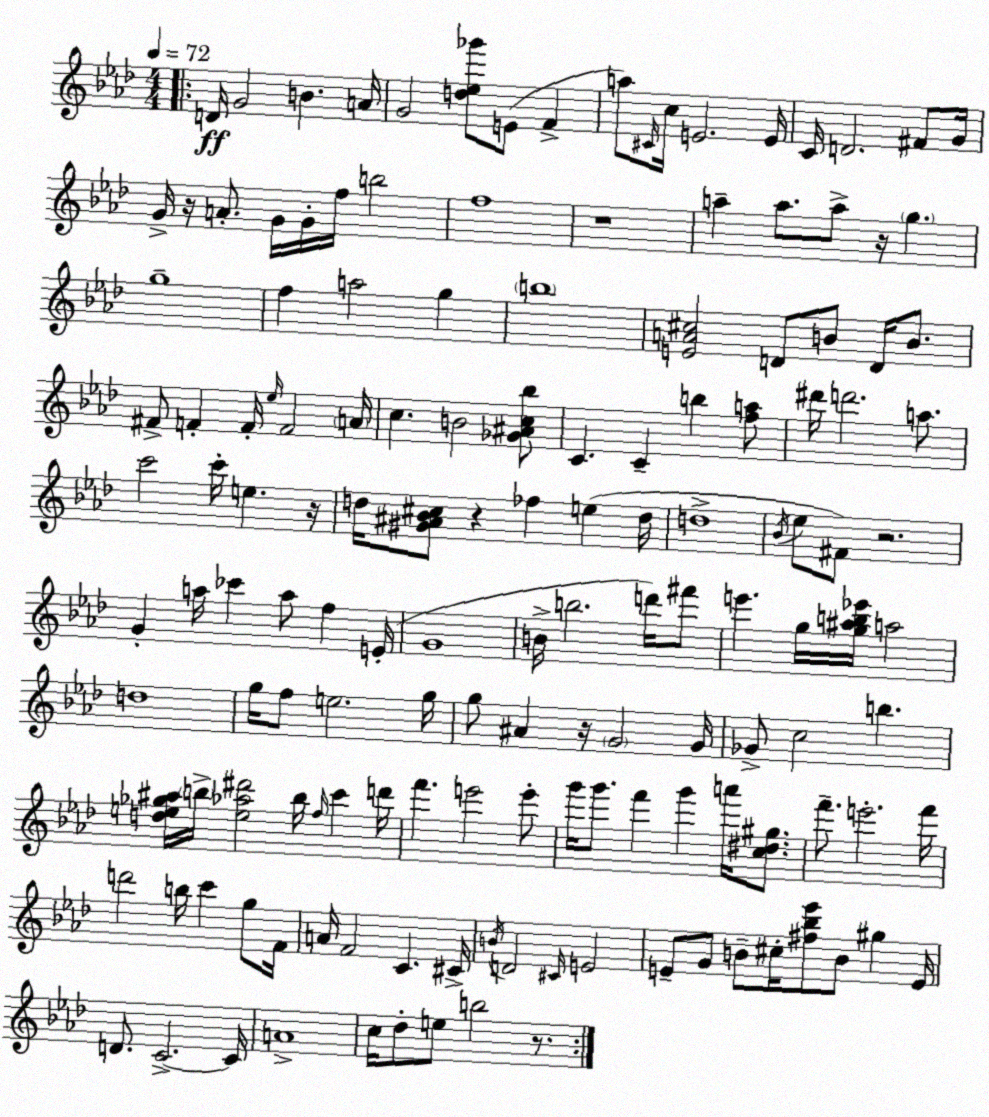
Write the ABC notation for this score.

X:1
T:
M:4/4
L:1/8
Q:1/4=72
K:Fm
|: !ff!=D/2 G4 =B3 =A/2 | G4 [=de_g'] (=E !accent!F2 | =a) {^C/2} =c/2 =E6 =E/2 | C/2 =D6 ^F G/2 |
!accent!G/2 z/2 .=A3/2 G/2 .G/2 f/2 =b4 | f8 | z8 | !tenuto!=a2 =a3/2 !accent!=a z/2 g3 |
!tenuto!g8 | f2 =a4 g2 | =b8 | [=E=A^c]4 =D =B =D/2 =B3/2 |
!accent!^F .=F2 .=F/2 {e/2} =F4 =A/2 | c3 =B4 [_G^Ac_b] | C3 !tenuto!C2 =b2 [f=a] | ^d'/2 =d'6 =a3/2 |
c'4 .c'/2 =e3 z/2 | =d/2 [^G^AB^c] z2 _f2 (=e2 =d/2 | !accent!=d8 | {/B/2} e ^F) z6 |
.G2 =a/2 _c'2 =a f2 (.=E/2 | G8 | !accent!=B/2 =b6 =d'/2) ^f' | =e'3 g/2 [g^a=b_e']/2 =a4 |
=d8 | g/2 f =e6 g/2 | g ^A2 z/2 G4 G/2 | !accent!_G c4 =b3 |
[=d=e_g^a]/2 !accent!=b/2 [=e_a^d']4 =b/2 {f/2} c'2 =d'/2 | f'3 =e'4 .=e' | g'/2 g'3/2 f'2 g'2 =a'/2 [c^d^g]3/2 | !tenuto!f'3/2 .=e'6 f'/2 |
=d'4 =b/2 c'2 g F/2 | =A/2 F4 C3 !accent!^C/2 | {/=B/2} =D4 {^C/2} =E4 | !tenuto!=E G !tenuto!=B .^c/2 [^f_b_e'] =B ^g2 =E/2 |
=D3/2 !accent!C6- C/2 | !accent!=A8 | c/2 .d =e =b4 z3/2 :|